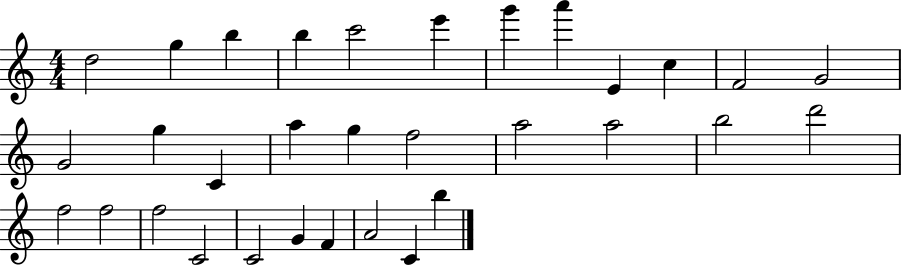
{
  \clef treble
  \numericTimeSignature
  \time 4/4
  \key c \major
  d''2 g''4 b''4 | b''4 c'''2 e'''4 | g'''4 a'''4 e'4 c''4 | f'2 g'2 | \break g'2 g''4 c'4 | a''4 g''4 f''2 | a''2 a''2 | b''2 d'''2 | \break f''2 f''2 | f''2 c'2 | c'2 g'4 f'4 | a'2 c'4 b''4 | \break \bar "|."
}